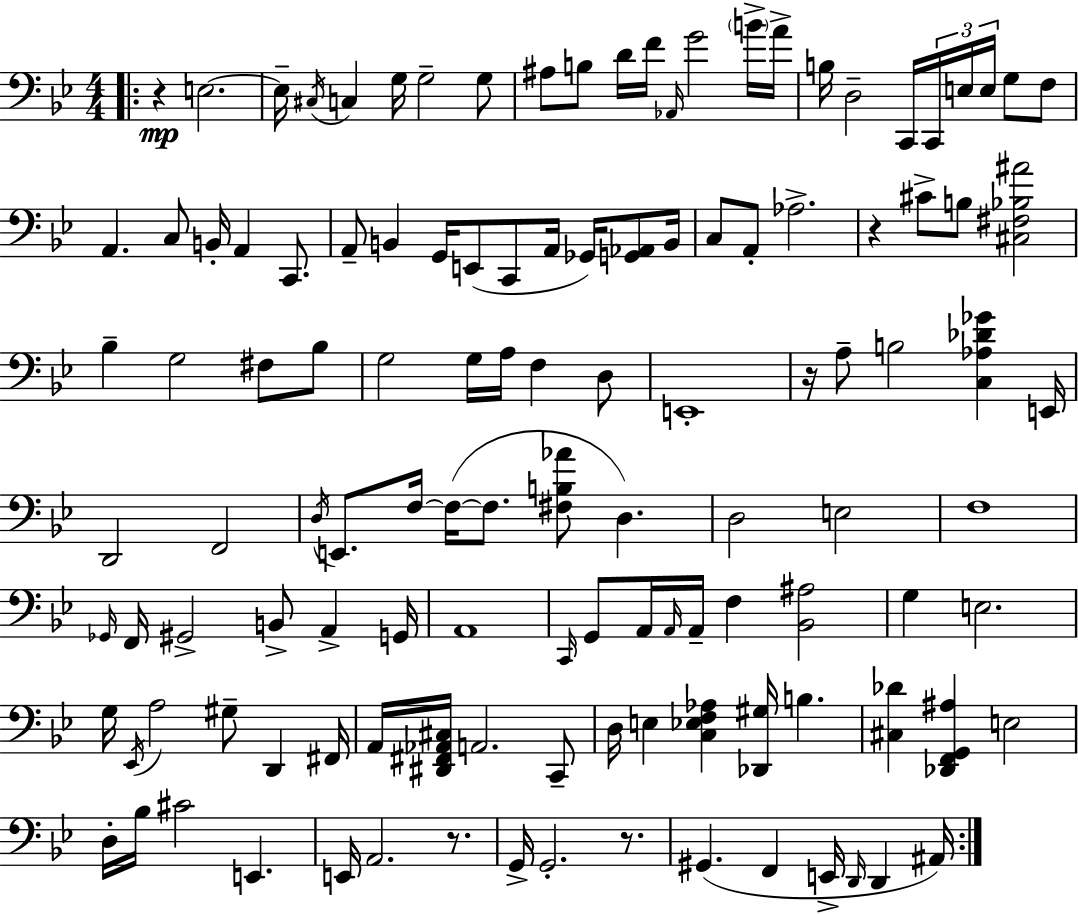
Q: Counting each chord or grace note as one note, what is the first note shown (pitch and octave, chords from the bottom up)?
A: E3